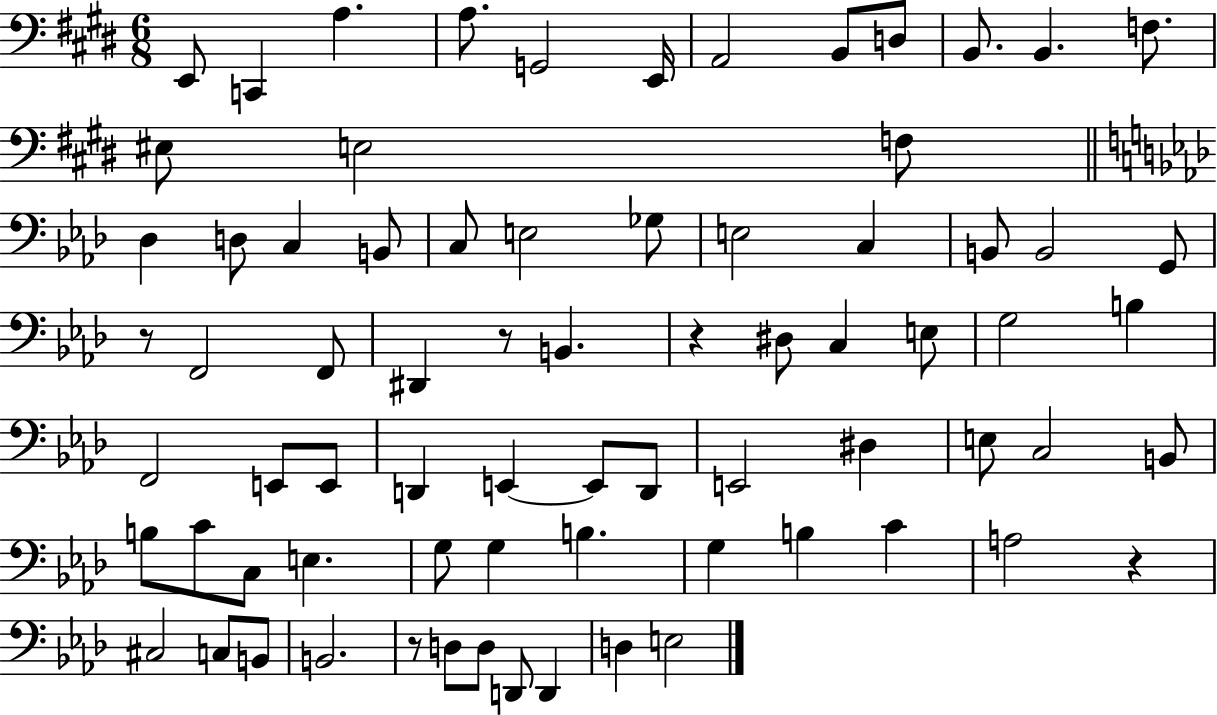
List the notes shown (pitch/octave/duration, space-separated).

E2/e C2/q A3/q. A3/e. G2/h E2/s A2/h B2/e D3/e B2/e. B2/q. F3/e. E#3/e E3/h F3/e Db3/q D3/e C3/q B2/e C3/e E3/h Gb3/e E3/h C3/q B2/e B2/h G2/e R/e F2/h F2/e D#2/q R/e B2/q. R/q D#3/e C3/q E3/e G3/h B3/q F2/h E2/e E2/e D2/q E2/q E2/e D2/e E2/h D#3/q E3/e C3/h B2/e B3/e C4/e C3/e E3/q. G3/e G3/q B3/q. G3/q B3/q C4/q A3/h R/q C#3/h C3/e B2/e B2/h. R/e D3/e D3/e D2/e D2/q D3/q E3/h